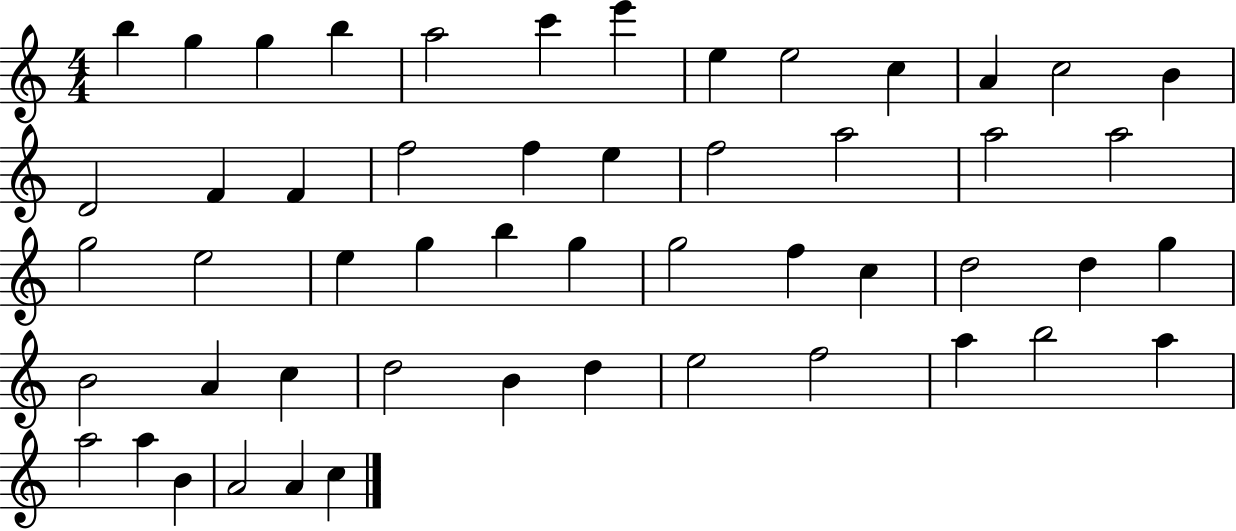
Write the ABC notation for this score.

X:1
T:
M:4/4
L:1/8
K:C
b2 g2 g2 b2 | a4 c'2 e'2 | e2 e4 c2 | A2 c4 B2 |
D4 F2 F2 | f4 f2 e2 | f4 a4 | a4 a4 |
g4 e4 | e2 g2 b2 g2 | g4 f2 c2 | d4 d2 g2 |
B4 A2 c2 | d4 B2 d2 | e4 f4 | a2 b4 a2 |
a4 a2 B2 | A4 A2 c2 |]